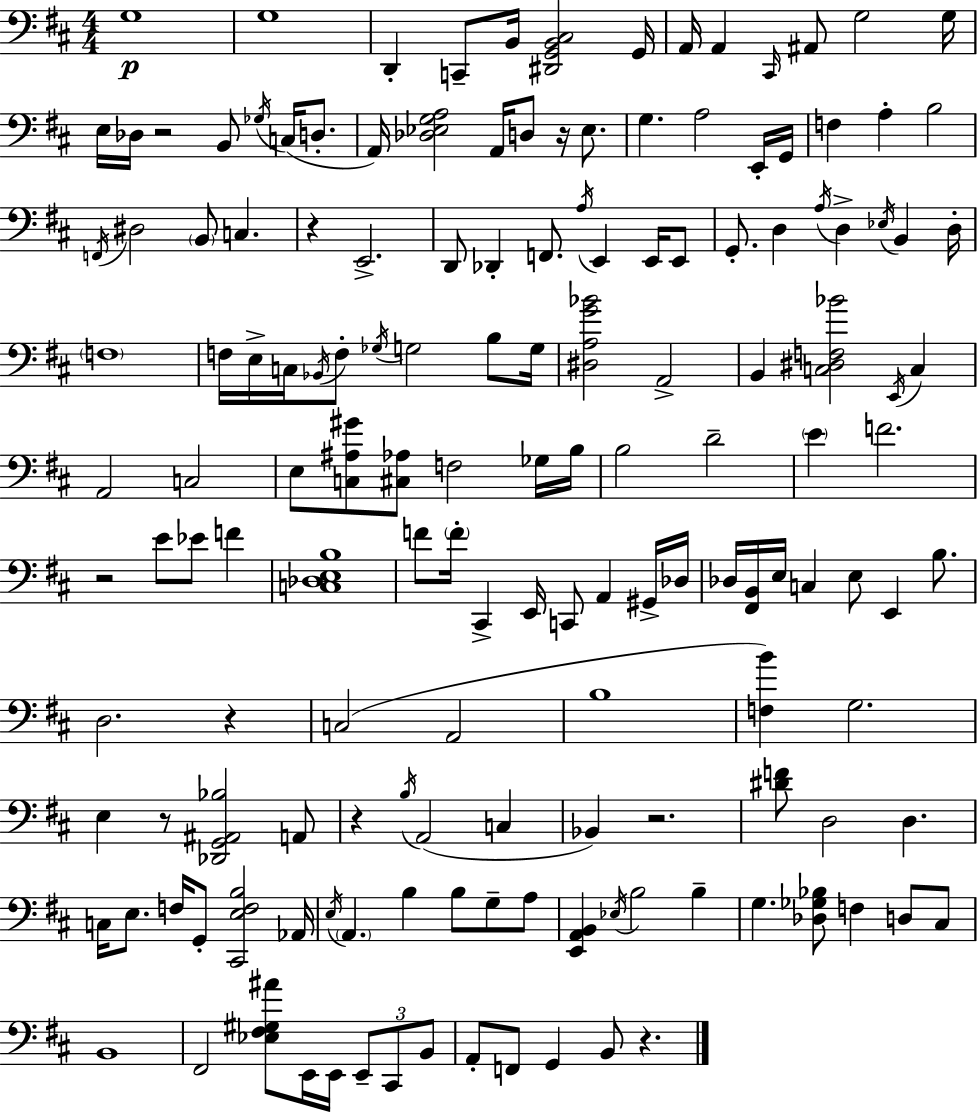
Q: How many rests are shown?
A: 9